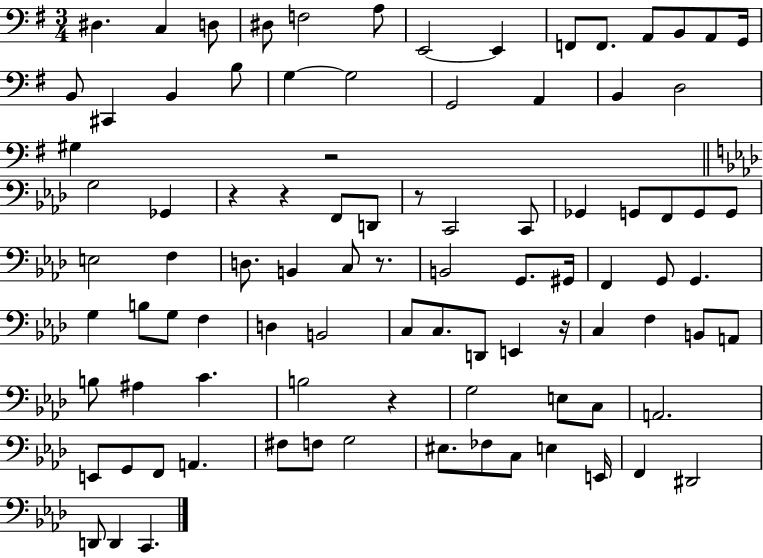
{
  \clef bass
  \numericTimeSignature
  \time 3/4
  \key g \major
  dis4. c4 d8 | dis8 f2 a8 | e,2~ e,4 | f,8 f,8. a,8 b,8 a,8 g,16 | \break b,8 cis,4 b,4 b8 | g4~ g2 | g,2 a,4 | b,4 d2 | \break gis4 r2 | \bar "||" \break \key aes \major g2 ges,4 | r4 r4 f,8 d,8 | r8 c,2 c,8 | ges,4 g,8 f,8 g,8 g,8 | \break e2 f4 | d8. b,4 c8 r8. | b,2 g,8. gis,16 | f,4 g,8 g,4. | \break g4 b8 g8 f4 | d4 b,2 | c8 c8. d,8 e,4 r16 | c4 f4 b,8 a,8 | \break b8 ais4 c'4. | b2 r4 | g2 e8 c8 | a,2. | \break e,8 g,8 f,8 a,4. | fis8 f8 g2 | eis8. fes8 c8 e4 e,16 | f,4 dis,2 | \break d,8 d,4 c,4. | \bar "|."
}